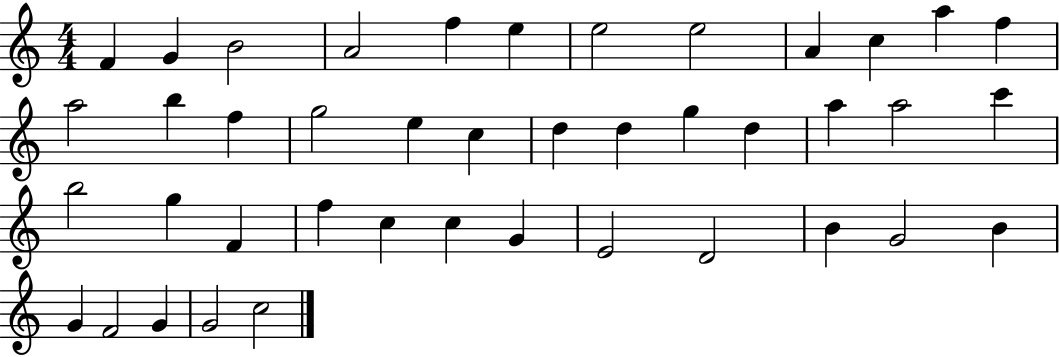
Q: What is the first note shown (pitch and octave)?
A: F4